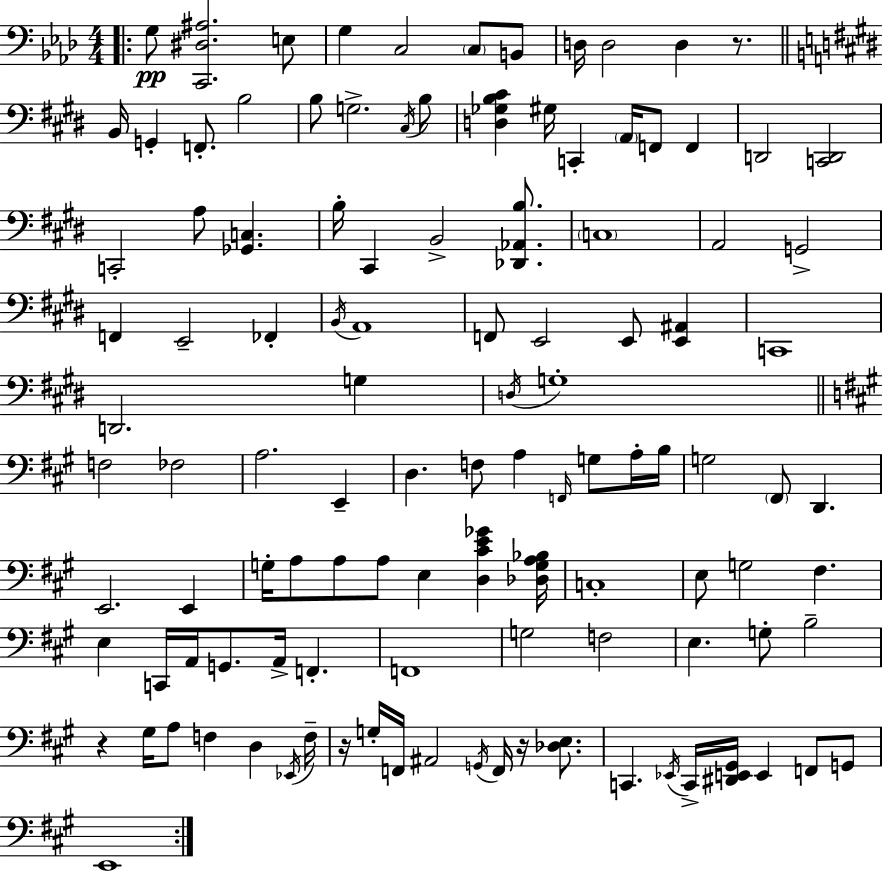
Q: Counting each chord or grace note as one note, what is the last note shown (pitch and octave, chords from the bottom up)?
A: E2